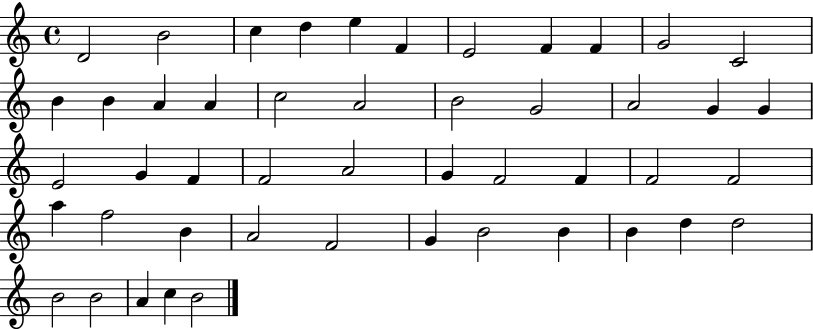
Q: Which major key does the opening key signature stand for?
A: C major